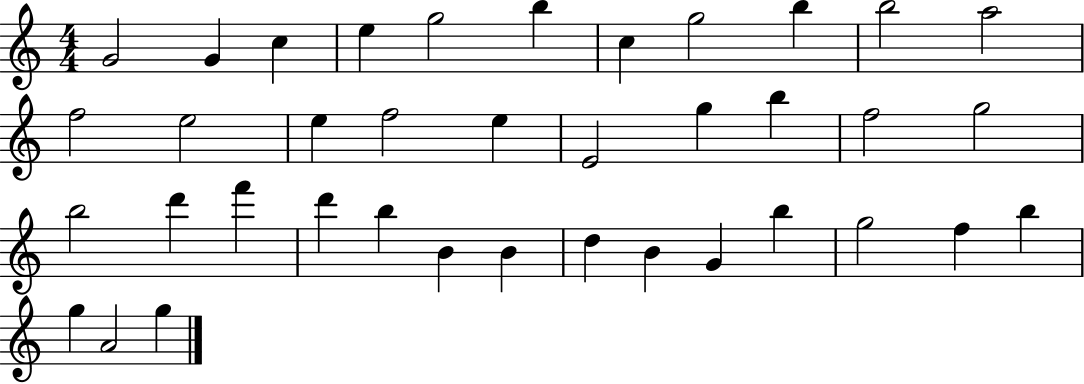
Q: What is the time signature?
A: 4/4